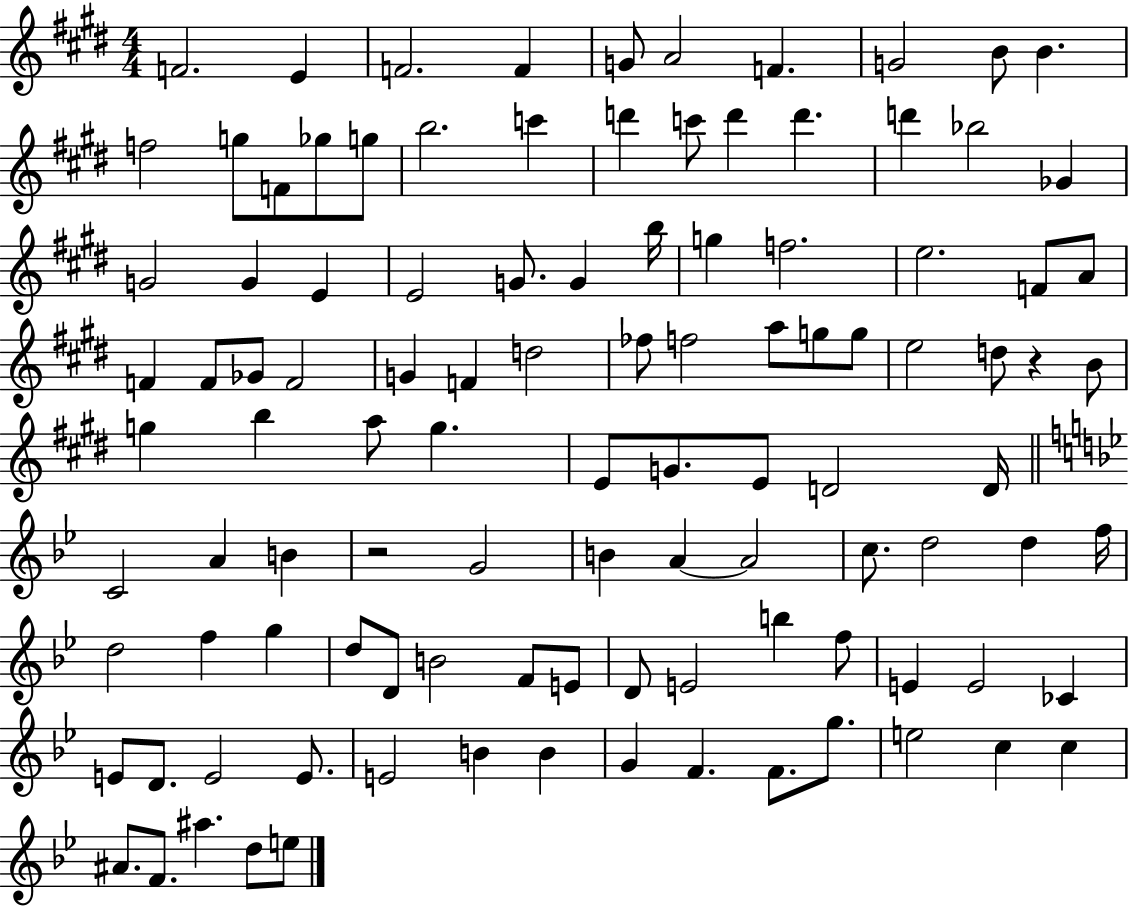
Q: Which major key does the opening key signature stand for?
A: E major